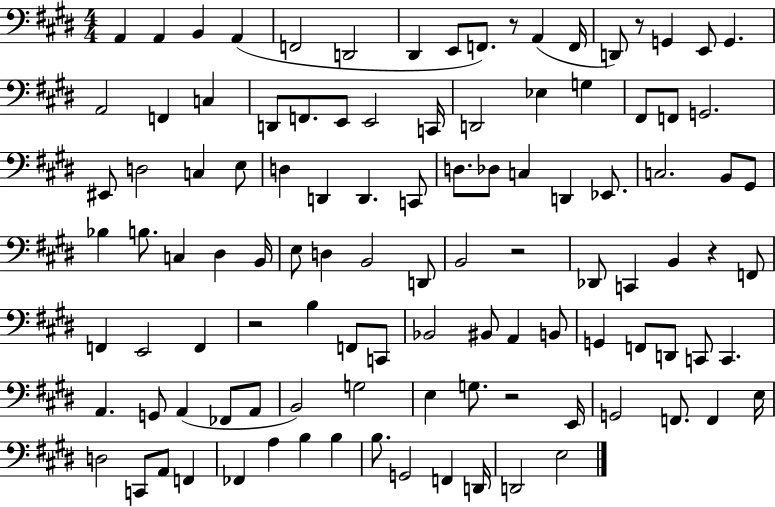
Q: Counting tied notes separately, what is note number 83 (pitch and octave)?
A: G3